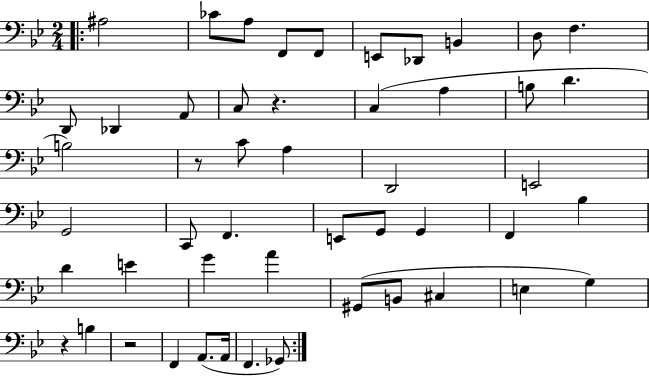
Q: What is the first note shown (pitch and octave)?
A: A#3